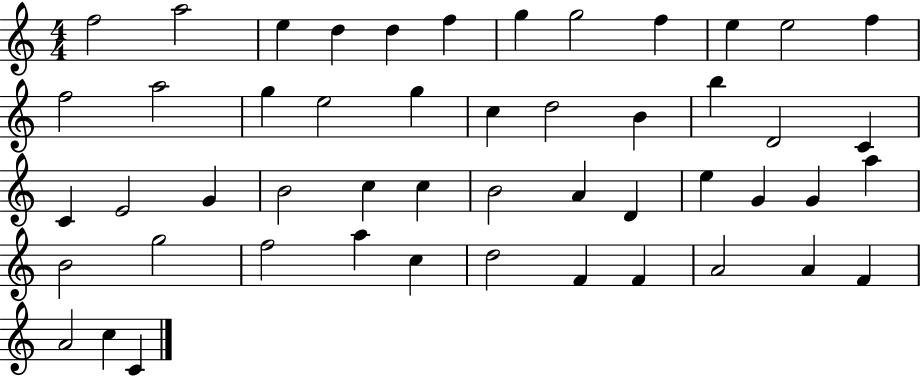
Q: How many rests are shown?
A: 0